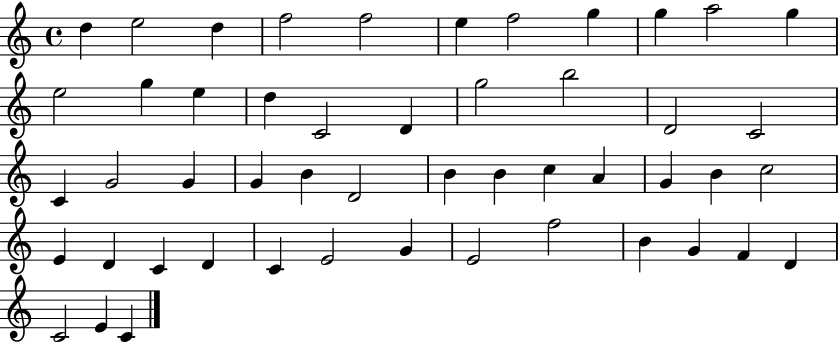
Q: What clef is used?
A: treble